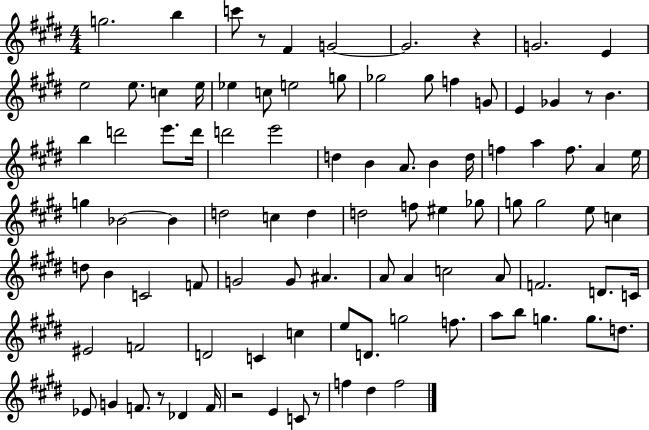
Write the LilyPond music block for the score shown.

{
  \clef treble
  \numericTimeSignature
  \time 4/4
  \key e \major
  g''2. b''4 | c'''8 r8 fis'4 g'2~ | g'2. r4 | g'2. e'4 | \break e''2 e''8. c''4 e''16 | ees''4 c''8 e''2 g''8 | ges''2 ges''8 f''4 g'8 | e'4 ges'4 r8 b'4. | \break b''4 d'''2 e'''8. d'''16 | d'''2 e'''2 | d''4 b'4 a'8. b'4 d''16 | f''4 a''4 f''8. a'4 e''16 | \break g''4 bes'2~ bes'4 | d''2 c''4 d''4 | d''2 f''8 eis''4 ges''8 | g''8 g''2 e''8 c''4 | \break d''8 b'4 c'2 f'8 | g'2 g'8 ais'4. | a'8 a'4 c''2 a'8 | f'2. d'8. c'16 | \break eis'2 f'2 | d'2 c'4 c''4 | e''8 d'8. g''2 f''8. | a''8 b''8 g''4. g''8. d''8. | \break ees'8 g'4 f'8. r8 des'4 f'16 | r2 e'4 c'8 r8 | f''4 dis''4 f''2 | \bar "|."
}